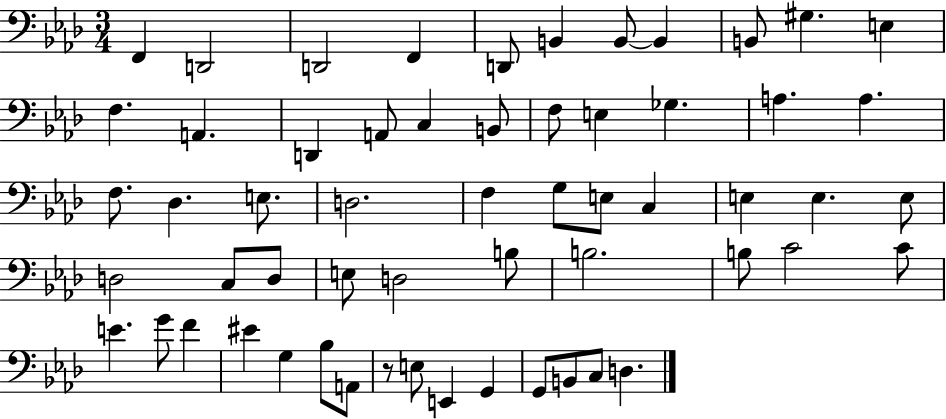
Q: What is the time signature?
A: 3/4